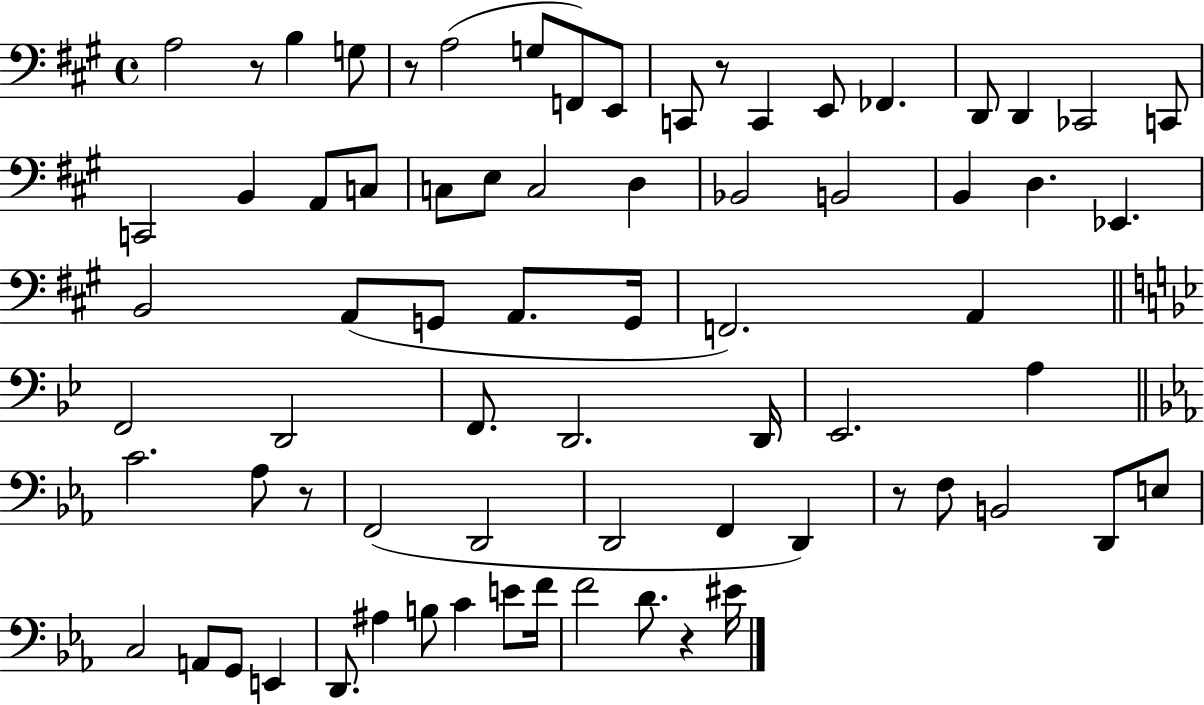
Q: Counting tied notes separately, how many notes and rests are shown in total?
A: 72